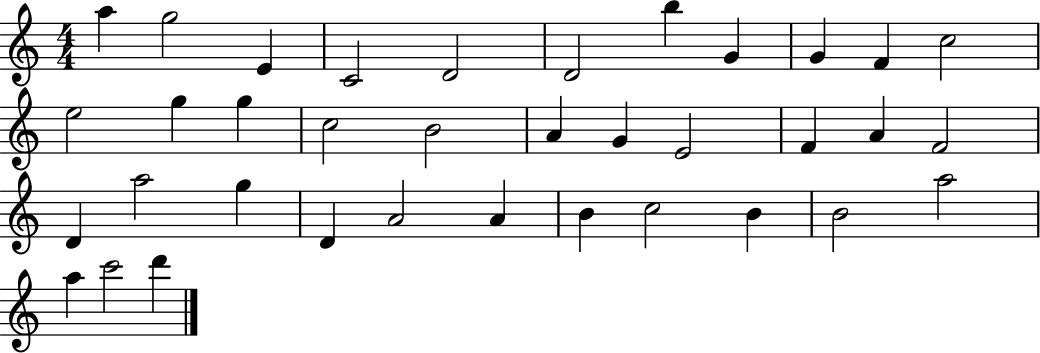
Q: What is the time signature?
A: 4/4